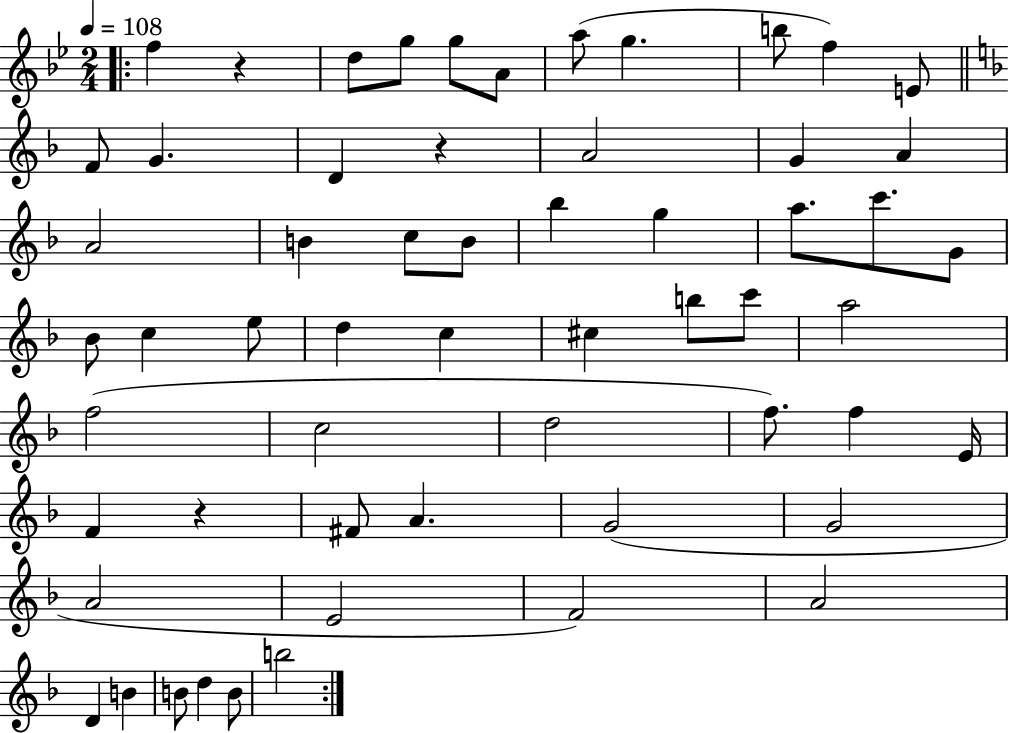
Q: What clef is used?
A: treble